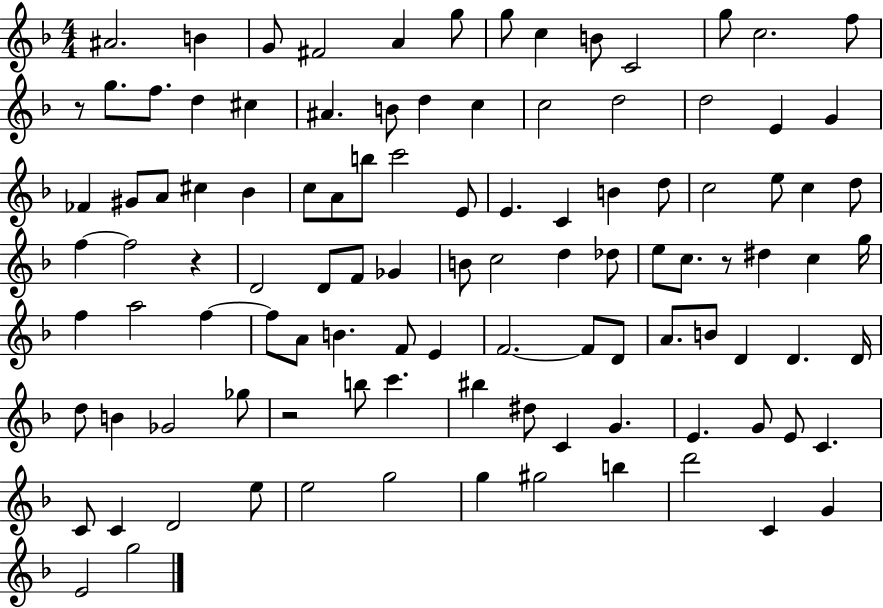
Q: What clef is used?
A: treble